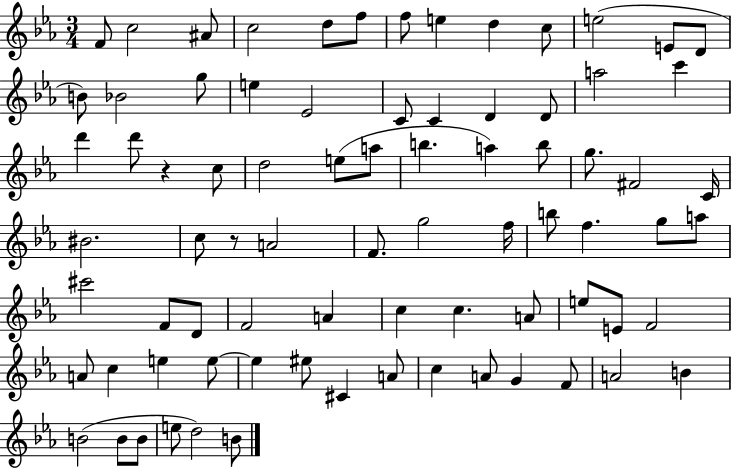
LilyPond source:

{
  \clef treble
  \numericTimeSignature
  \time 3/4
  \key ees \major
  f'8 c''2 ais'8 | c''2 d''8 f''8 | f''8 e''4 d''4 c''8 | e''2( e'8 d'8 | \break b'8) bes'2 g''8 | e''4 ees'2 | c'8 c'4 d'4 d'8 | a''2 c'''4 | \break d'''4 d'''8 r4 c''8 | d''2 e''8( a''8 | b''4. a''4) b''8 | g''8. fis'2 c'16 | \break bis'2. | c''8 r8 a'2 | f'8. g''2 f''16 | b''8 f''4. g''8 a''8 | \break cis'''2 f'8 d'8 | f'2 a'4 | c''4 c''4. a'8 | e''8 e'8 f'2 | \break a'8 c''4 e''4 e''8~ | e''4 eis''8 cis'4 a'8 | c''4 a'8 g'4 f'8 | a'2 b'4 | \break b'2( b'8 b'8 | e''8 d''2) b'8 | \bar "|."
}